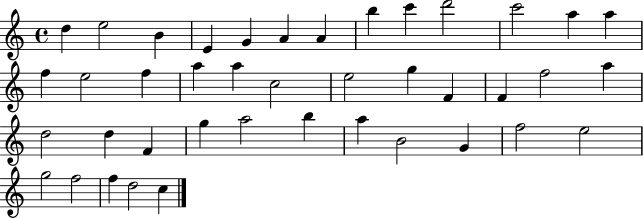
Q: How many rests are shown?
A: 0